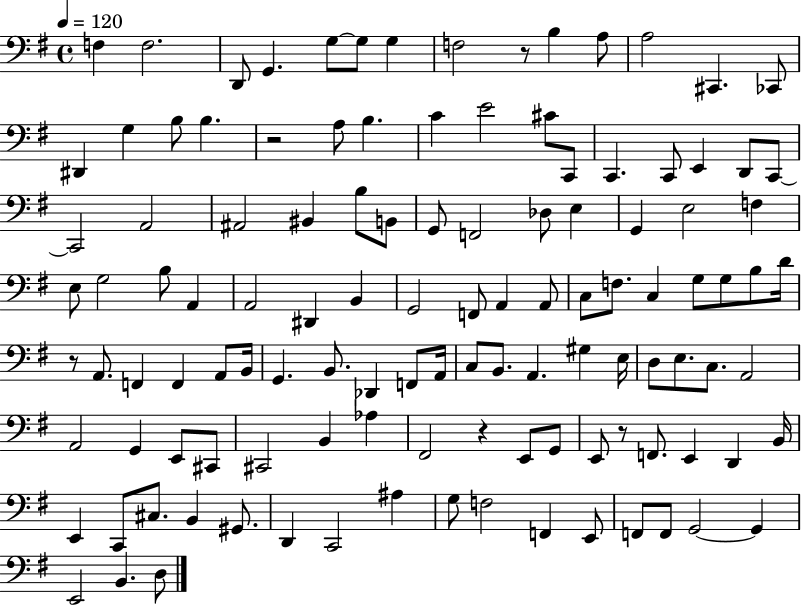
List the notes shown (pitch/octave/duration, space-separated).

F3/q F3/h. D2/e G2/q. G3/e G3/e G3/q F3/h R/e B3/q A3/e A3/h C#2/q. Cb2/e D#2/q G3/q B3/e B3/q. R/h A3/e B3/q. C4/q E4/h C#4/e C2/e C2/q. C2/e E2/q D2/e C2/e C2/h A2/h A#2/h B#2/q B3/e B2/e G2/e F2/h Db3/e E3/q G2/q E3/h F3/q E3/e G3/h B3/e A2/q A2/h D#2/q B2/q G2/h F2/e A2/q A2/e C3/e F3/e. C3/q G3/e G3/e B3/e D4/s R/e A2/e. F2/q F2/q A2/e B2/s G2/q. B2/e. Db2/q F2/e A2/s C3/e B2/e. A2/q. G#3/q E3/s D3/e E3/e. C3/e. A2/h A2/h G2/q E2/e C#2/e C#2/h B2/q Ab3/q F#2/h R/q E2/e G2/e E2/e R/e F2/e. E2/q D2/q B2/s E2/q C2/e C#3/e. B2/q G#2/e. D2/q C2/h A#3/q G3/e F3/h F2/q E2/e F2/e F2/e G2/h G2/q E2/h B2/q. D3/e